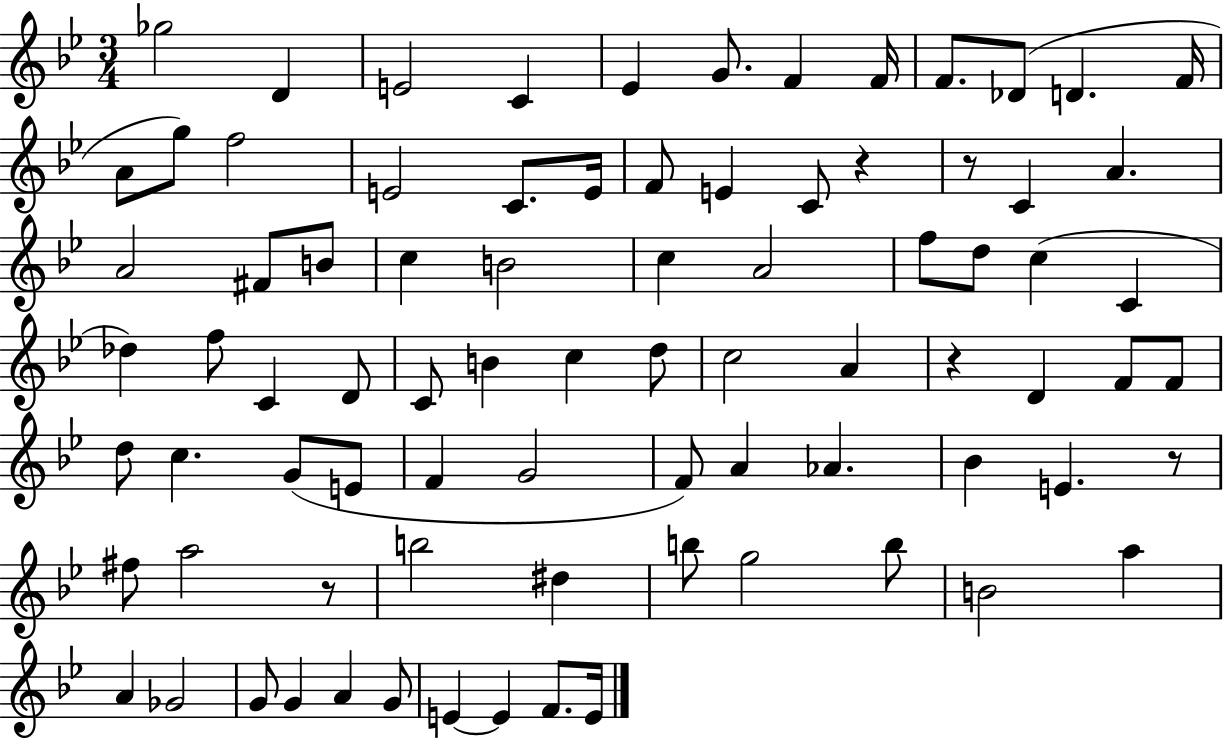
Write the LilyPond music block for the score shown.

{
  \clef treble
  \numericTimeSignature
  \time 3/4
  \key bes \major
  ges''2 d'4 | e'2 c'4 | ees'4 g'8. f'4 f'16 | f'8. des'8( d'4. f'16 | \break a'8 g''8) f''2 | e'2 c'8. e'16 | f'8 e'4 c'8 r4 | r8 c'4 a'4. | \break a'2 fis'8 b'8 | c''4 b'2 | c''4 a'2 | f''8 d''8 c''4( c'4 | \break des''4) f''8 c'4 d'8 | c'8 b'4 c''4 d''8 | c''2 a'4 | r4 d'4 f'8 f'8 | \break d''8 c''4. g'8( e'8 | f'4 g'2 | f'8) a'4 aes'4. | bes'4 e'4. r8 | \break fis''8 a''2 r8 | b''2 dis''4 | b''8 g''2 b''8 | b'2 a''4 | \break a'4 ges'2 | g'8 g'4 a'4 g'8 | e'4~ e'4 f'8. e'16 | \bar "|."
}